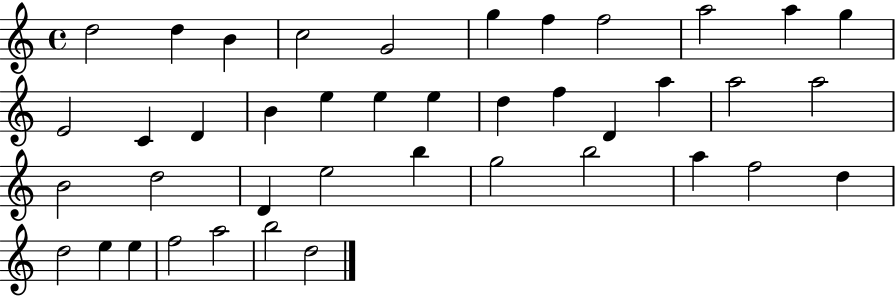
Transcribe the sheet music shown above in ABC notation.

X:1
T:
M:C
L:1/8
K:C
d4 d2 B2 | c4 G4 | g2 f2 f4 | a4 a2 g2 |
E4 C2 D2 | B2 e2 e2 e2 | d2 f2 D2 a2 | a4 a4 |
B4 d4 | D2 e4 b2 | g4 b4 | a2 f4 d2 |
d4 e2 e2 | f4 a4 | b4 d4 |]